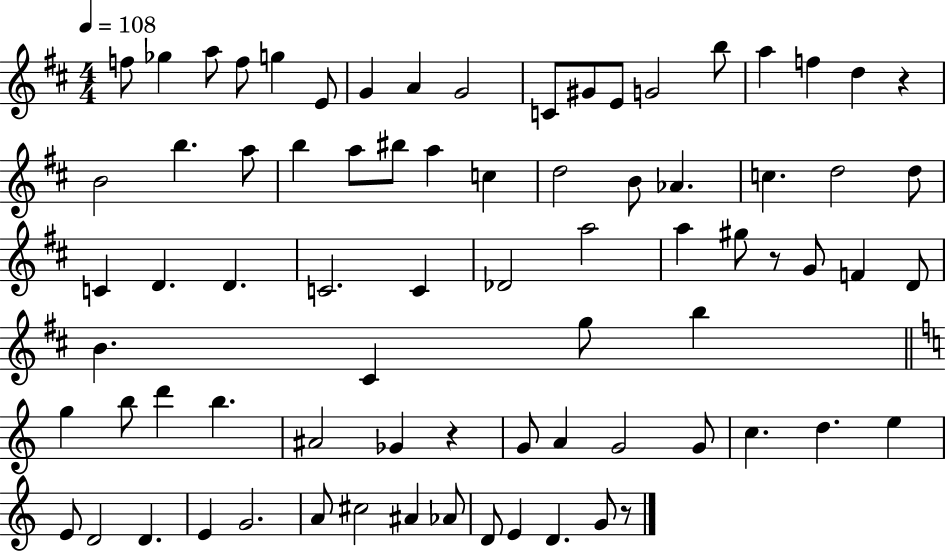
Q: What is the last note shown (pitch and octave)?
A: G4